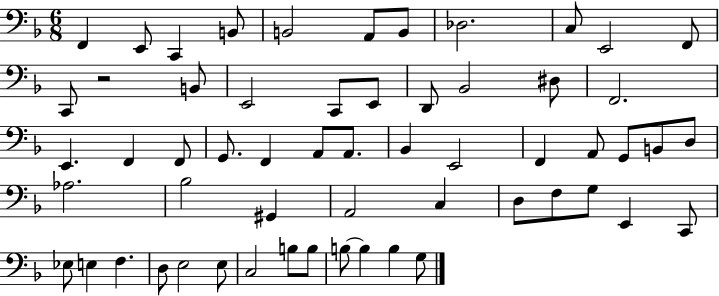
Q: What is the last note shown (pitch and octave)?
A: G3